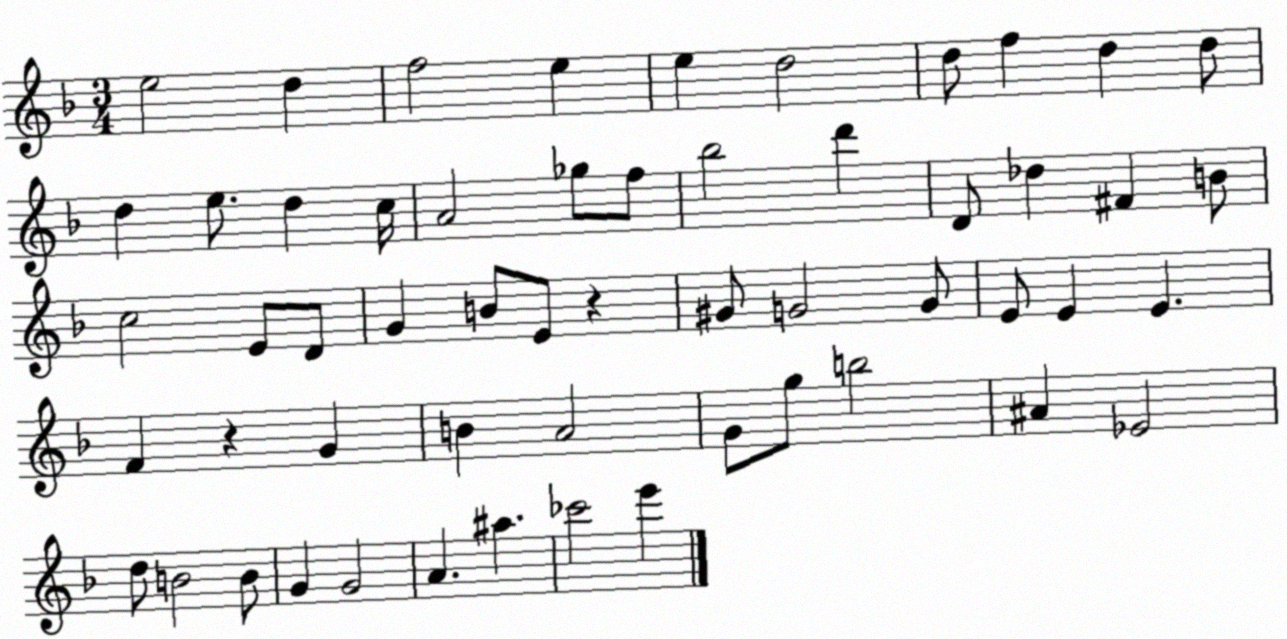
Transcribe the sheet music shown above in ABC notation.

X:1
T:
M:3/4
L:1/8
K:F
e4 d2 | f4 e2 | e2 d4 | d f2 d2 d |
d2 e3/2 d2 c/2 | A4 _g f | b4 d'2 | D _d2 ^F2 =B |
c4 E D | G2 =B E z2 | ^G =G4 =G | E E2 E3 |
F2 z2 G2 | =B2 A4 | G g =b4 | ^A2 _E4 |
d =B4 =B | G2 G4 | A3 ^a3 | _c'4 e'2 |]